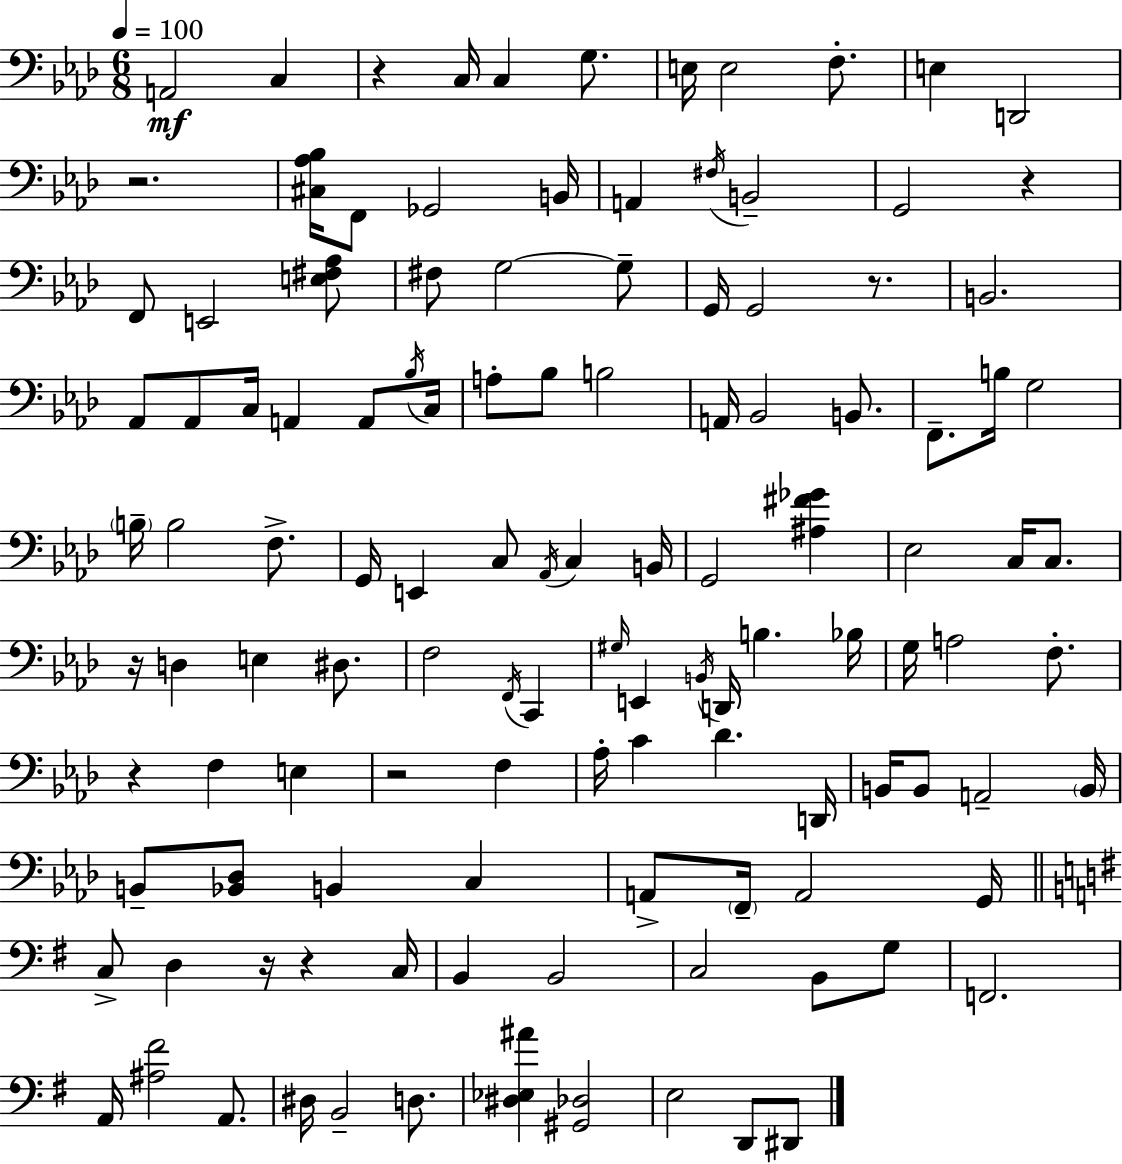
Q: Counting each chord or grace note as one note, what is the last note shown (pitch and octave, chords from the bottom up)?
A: D#2